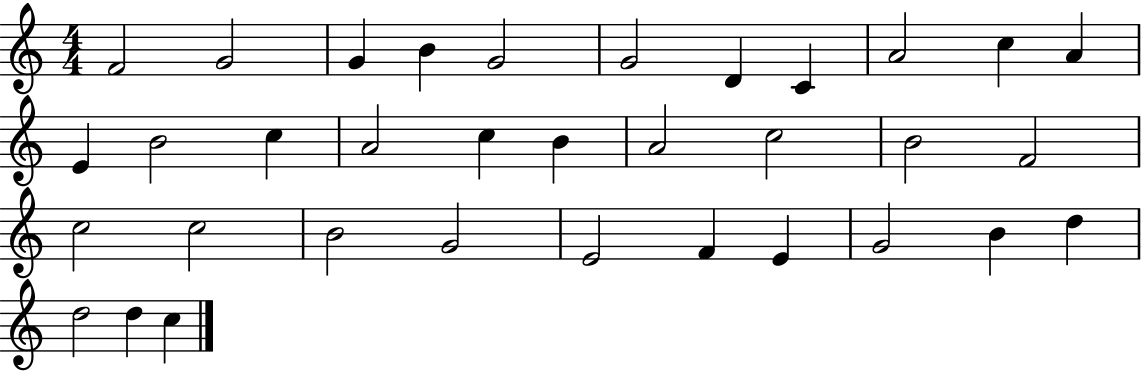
{
  \clef treble
  \numericTimeSignature
  \time 4/4
  \key c \major
  f'2 g'2 | g'4 b'4 g'2 | g'2 d'4 c'4 | a'2 c''4 a'4 | \break e'4 b'2 c''4 | a'2 c''4 b'4 | a'2 c''2 | b'2 f'2 | \break c''2 c''2 | b'2 g'2 | e'2 f'4 e'4 | g'2 b'4 d''4 | \break d''2 d''4 c''4 | \bar "|."
}